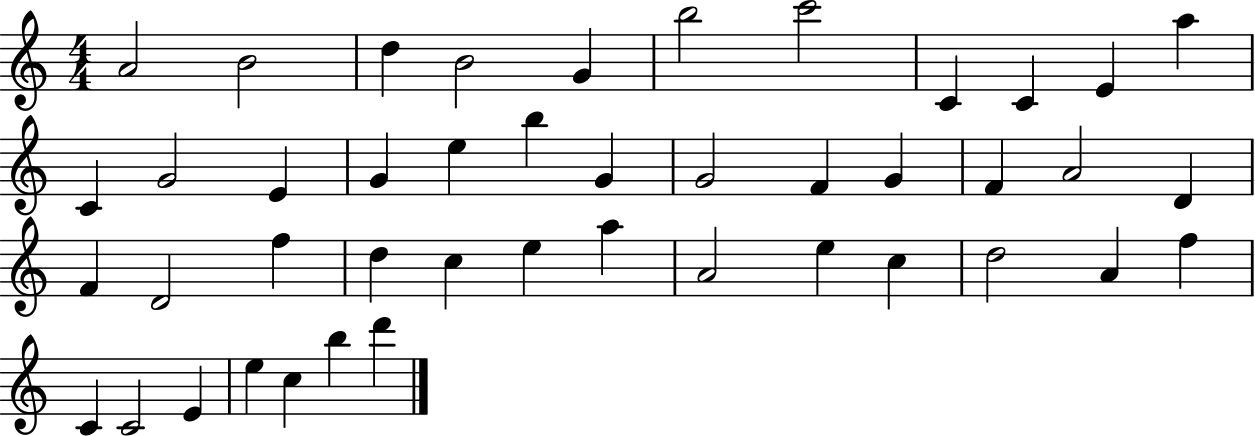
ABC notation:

X:1
T:
M:4/4
L:1/8
K:C
A4 B4 | d2 B4 G2 | b4 c'4 | C2 C2 E2 a2 |
C2 G4 E2 | G2 e2 b2 G2 | G4 F2 G2 | F2 A4 D2 |
F2 D4 f2 | d2 c2 e2 a2 | A4 e2 c2 | d4 A2 f2 |
C2 C4 E2 | e2 c2 b2 d'2 |]